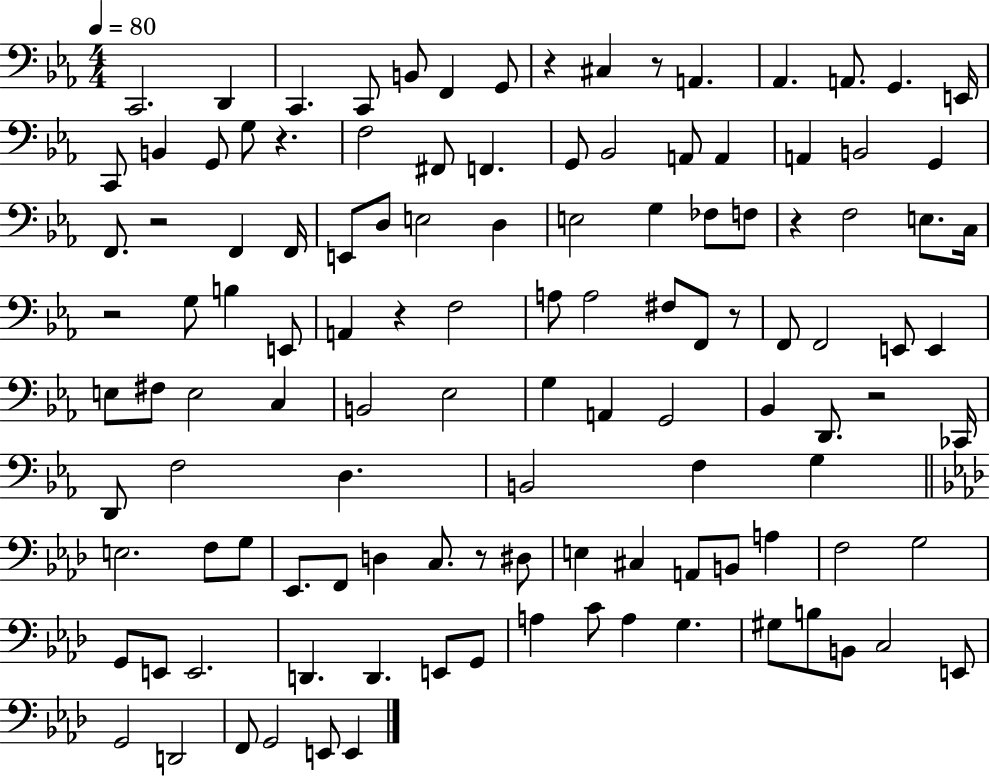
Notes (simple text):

C2/h. D2/q C2/q. C2/e B2/e F2/q G2/e R/q C#3/q R/e A2/q. Ab2/q. A2/e. G2/q. E2/s C2/e B2/q G2/e G3/e R/q. F3/h F#2/e F2/q. G2/e Bb2/h A2/e A2/q A2/q B2/h G2/q F2/e. R/h F2/q F2/s E2/e D3/e E3/h D3/q E3/h G3/q Fb3/e F3/e R/q F3/h E3/e. C3/s R/h G3/e B3/q E2/e A2/q R/q F3/h A3/e A3/h F#3/e F2/e R/e F2/e F2/h E2/e E2/q E3/e F#3/e E3/h C3/q B2/h Eb3/h G3/q A2/q G2/h Bb2/q D2/e. R/h Cb2/s D2/e F3/h D3/q. B2/h F3/q G3/q E3/h. F3/e G3/e Eb2/e. F2/e D3/q C3/e. R/e D#3/e E3/q C#3/q A2/e B2/e A3/q F3/h G3/h G2/e E2/e E2/h. D2/q. D2/q. E2/e G2/e A3/q C4/e A3/q G3/q. G#3/e B3/e B2/e C3/h E2/e G2/h D2/h F2/e G2/h E2/e E2/q